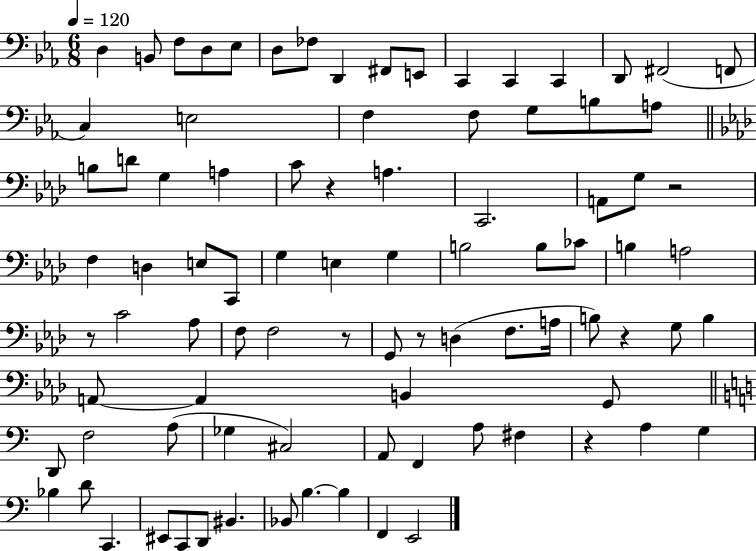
D3/q B2/e F3/e D3/e Eb3/e D3/e Fb3/e D2/q F#2/e E2/e C2/q C2/q C2/q D2/e F#2/h F2/e C3/q E3/h F3/q F3/e G3/e B3/e A3/e B3/e D4/e G3/q A3/q C4/e R/q A3/q. C2/h. A2/e G3/e R/h F3/q D3/q E3/e C2/e G3/q E3/q G3/q B3/h B3/e Cb4/e B3/q A3/h R/e C4/h Ab3/e F3/e F3/h R/e G2/e R/e D3/q F3/e. A3/s B3/e R/q G3/e B3/q A2/e A2/q B2/q G2/e D2/e F3/h A3/e Gb3/q C#3/h A2/e F2/q A3/e F#3/q R/q A3/q G3/q Bb3/q D4/e C2/q. E#2/e C2/e D2/e B#2/q. Bb2/e B3/q. B3/q F2/q E2/h